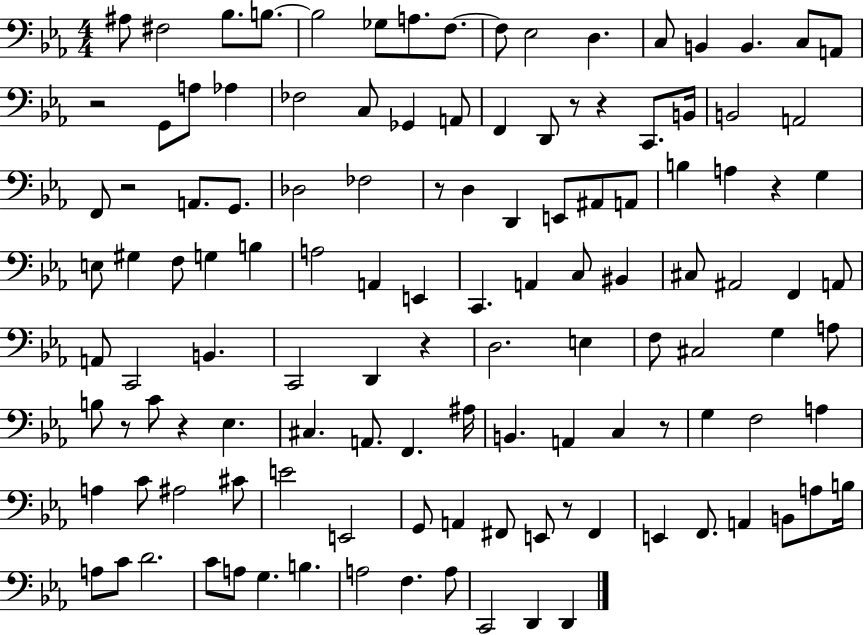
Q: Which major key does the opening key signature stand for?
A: Eb major